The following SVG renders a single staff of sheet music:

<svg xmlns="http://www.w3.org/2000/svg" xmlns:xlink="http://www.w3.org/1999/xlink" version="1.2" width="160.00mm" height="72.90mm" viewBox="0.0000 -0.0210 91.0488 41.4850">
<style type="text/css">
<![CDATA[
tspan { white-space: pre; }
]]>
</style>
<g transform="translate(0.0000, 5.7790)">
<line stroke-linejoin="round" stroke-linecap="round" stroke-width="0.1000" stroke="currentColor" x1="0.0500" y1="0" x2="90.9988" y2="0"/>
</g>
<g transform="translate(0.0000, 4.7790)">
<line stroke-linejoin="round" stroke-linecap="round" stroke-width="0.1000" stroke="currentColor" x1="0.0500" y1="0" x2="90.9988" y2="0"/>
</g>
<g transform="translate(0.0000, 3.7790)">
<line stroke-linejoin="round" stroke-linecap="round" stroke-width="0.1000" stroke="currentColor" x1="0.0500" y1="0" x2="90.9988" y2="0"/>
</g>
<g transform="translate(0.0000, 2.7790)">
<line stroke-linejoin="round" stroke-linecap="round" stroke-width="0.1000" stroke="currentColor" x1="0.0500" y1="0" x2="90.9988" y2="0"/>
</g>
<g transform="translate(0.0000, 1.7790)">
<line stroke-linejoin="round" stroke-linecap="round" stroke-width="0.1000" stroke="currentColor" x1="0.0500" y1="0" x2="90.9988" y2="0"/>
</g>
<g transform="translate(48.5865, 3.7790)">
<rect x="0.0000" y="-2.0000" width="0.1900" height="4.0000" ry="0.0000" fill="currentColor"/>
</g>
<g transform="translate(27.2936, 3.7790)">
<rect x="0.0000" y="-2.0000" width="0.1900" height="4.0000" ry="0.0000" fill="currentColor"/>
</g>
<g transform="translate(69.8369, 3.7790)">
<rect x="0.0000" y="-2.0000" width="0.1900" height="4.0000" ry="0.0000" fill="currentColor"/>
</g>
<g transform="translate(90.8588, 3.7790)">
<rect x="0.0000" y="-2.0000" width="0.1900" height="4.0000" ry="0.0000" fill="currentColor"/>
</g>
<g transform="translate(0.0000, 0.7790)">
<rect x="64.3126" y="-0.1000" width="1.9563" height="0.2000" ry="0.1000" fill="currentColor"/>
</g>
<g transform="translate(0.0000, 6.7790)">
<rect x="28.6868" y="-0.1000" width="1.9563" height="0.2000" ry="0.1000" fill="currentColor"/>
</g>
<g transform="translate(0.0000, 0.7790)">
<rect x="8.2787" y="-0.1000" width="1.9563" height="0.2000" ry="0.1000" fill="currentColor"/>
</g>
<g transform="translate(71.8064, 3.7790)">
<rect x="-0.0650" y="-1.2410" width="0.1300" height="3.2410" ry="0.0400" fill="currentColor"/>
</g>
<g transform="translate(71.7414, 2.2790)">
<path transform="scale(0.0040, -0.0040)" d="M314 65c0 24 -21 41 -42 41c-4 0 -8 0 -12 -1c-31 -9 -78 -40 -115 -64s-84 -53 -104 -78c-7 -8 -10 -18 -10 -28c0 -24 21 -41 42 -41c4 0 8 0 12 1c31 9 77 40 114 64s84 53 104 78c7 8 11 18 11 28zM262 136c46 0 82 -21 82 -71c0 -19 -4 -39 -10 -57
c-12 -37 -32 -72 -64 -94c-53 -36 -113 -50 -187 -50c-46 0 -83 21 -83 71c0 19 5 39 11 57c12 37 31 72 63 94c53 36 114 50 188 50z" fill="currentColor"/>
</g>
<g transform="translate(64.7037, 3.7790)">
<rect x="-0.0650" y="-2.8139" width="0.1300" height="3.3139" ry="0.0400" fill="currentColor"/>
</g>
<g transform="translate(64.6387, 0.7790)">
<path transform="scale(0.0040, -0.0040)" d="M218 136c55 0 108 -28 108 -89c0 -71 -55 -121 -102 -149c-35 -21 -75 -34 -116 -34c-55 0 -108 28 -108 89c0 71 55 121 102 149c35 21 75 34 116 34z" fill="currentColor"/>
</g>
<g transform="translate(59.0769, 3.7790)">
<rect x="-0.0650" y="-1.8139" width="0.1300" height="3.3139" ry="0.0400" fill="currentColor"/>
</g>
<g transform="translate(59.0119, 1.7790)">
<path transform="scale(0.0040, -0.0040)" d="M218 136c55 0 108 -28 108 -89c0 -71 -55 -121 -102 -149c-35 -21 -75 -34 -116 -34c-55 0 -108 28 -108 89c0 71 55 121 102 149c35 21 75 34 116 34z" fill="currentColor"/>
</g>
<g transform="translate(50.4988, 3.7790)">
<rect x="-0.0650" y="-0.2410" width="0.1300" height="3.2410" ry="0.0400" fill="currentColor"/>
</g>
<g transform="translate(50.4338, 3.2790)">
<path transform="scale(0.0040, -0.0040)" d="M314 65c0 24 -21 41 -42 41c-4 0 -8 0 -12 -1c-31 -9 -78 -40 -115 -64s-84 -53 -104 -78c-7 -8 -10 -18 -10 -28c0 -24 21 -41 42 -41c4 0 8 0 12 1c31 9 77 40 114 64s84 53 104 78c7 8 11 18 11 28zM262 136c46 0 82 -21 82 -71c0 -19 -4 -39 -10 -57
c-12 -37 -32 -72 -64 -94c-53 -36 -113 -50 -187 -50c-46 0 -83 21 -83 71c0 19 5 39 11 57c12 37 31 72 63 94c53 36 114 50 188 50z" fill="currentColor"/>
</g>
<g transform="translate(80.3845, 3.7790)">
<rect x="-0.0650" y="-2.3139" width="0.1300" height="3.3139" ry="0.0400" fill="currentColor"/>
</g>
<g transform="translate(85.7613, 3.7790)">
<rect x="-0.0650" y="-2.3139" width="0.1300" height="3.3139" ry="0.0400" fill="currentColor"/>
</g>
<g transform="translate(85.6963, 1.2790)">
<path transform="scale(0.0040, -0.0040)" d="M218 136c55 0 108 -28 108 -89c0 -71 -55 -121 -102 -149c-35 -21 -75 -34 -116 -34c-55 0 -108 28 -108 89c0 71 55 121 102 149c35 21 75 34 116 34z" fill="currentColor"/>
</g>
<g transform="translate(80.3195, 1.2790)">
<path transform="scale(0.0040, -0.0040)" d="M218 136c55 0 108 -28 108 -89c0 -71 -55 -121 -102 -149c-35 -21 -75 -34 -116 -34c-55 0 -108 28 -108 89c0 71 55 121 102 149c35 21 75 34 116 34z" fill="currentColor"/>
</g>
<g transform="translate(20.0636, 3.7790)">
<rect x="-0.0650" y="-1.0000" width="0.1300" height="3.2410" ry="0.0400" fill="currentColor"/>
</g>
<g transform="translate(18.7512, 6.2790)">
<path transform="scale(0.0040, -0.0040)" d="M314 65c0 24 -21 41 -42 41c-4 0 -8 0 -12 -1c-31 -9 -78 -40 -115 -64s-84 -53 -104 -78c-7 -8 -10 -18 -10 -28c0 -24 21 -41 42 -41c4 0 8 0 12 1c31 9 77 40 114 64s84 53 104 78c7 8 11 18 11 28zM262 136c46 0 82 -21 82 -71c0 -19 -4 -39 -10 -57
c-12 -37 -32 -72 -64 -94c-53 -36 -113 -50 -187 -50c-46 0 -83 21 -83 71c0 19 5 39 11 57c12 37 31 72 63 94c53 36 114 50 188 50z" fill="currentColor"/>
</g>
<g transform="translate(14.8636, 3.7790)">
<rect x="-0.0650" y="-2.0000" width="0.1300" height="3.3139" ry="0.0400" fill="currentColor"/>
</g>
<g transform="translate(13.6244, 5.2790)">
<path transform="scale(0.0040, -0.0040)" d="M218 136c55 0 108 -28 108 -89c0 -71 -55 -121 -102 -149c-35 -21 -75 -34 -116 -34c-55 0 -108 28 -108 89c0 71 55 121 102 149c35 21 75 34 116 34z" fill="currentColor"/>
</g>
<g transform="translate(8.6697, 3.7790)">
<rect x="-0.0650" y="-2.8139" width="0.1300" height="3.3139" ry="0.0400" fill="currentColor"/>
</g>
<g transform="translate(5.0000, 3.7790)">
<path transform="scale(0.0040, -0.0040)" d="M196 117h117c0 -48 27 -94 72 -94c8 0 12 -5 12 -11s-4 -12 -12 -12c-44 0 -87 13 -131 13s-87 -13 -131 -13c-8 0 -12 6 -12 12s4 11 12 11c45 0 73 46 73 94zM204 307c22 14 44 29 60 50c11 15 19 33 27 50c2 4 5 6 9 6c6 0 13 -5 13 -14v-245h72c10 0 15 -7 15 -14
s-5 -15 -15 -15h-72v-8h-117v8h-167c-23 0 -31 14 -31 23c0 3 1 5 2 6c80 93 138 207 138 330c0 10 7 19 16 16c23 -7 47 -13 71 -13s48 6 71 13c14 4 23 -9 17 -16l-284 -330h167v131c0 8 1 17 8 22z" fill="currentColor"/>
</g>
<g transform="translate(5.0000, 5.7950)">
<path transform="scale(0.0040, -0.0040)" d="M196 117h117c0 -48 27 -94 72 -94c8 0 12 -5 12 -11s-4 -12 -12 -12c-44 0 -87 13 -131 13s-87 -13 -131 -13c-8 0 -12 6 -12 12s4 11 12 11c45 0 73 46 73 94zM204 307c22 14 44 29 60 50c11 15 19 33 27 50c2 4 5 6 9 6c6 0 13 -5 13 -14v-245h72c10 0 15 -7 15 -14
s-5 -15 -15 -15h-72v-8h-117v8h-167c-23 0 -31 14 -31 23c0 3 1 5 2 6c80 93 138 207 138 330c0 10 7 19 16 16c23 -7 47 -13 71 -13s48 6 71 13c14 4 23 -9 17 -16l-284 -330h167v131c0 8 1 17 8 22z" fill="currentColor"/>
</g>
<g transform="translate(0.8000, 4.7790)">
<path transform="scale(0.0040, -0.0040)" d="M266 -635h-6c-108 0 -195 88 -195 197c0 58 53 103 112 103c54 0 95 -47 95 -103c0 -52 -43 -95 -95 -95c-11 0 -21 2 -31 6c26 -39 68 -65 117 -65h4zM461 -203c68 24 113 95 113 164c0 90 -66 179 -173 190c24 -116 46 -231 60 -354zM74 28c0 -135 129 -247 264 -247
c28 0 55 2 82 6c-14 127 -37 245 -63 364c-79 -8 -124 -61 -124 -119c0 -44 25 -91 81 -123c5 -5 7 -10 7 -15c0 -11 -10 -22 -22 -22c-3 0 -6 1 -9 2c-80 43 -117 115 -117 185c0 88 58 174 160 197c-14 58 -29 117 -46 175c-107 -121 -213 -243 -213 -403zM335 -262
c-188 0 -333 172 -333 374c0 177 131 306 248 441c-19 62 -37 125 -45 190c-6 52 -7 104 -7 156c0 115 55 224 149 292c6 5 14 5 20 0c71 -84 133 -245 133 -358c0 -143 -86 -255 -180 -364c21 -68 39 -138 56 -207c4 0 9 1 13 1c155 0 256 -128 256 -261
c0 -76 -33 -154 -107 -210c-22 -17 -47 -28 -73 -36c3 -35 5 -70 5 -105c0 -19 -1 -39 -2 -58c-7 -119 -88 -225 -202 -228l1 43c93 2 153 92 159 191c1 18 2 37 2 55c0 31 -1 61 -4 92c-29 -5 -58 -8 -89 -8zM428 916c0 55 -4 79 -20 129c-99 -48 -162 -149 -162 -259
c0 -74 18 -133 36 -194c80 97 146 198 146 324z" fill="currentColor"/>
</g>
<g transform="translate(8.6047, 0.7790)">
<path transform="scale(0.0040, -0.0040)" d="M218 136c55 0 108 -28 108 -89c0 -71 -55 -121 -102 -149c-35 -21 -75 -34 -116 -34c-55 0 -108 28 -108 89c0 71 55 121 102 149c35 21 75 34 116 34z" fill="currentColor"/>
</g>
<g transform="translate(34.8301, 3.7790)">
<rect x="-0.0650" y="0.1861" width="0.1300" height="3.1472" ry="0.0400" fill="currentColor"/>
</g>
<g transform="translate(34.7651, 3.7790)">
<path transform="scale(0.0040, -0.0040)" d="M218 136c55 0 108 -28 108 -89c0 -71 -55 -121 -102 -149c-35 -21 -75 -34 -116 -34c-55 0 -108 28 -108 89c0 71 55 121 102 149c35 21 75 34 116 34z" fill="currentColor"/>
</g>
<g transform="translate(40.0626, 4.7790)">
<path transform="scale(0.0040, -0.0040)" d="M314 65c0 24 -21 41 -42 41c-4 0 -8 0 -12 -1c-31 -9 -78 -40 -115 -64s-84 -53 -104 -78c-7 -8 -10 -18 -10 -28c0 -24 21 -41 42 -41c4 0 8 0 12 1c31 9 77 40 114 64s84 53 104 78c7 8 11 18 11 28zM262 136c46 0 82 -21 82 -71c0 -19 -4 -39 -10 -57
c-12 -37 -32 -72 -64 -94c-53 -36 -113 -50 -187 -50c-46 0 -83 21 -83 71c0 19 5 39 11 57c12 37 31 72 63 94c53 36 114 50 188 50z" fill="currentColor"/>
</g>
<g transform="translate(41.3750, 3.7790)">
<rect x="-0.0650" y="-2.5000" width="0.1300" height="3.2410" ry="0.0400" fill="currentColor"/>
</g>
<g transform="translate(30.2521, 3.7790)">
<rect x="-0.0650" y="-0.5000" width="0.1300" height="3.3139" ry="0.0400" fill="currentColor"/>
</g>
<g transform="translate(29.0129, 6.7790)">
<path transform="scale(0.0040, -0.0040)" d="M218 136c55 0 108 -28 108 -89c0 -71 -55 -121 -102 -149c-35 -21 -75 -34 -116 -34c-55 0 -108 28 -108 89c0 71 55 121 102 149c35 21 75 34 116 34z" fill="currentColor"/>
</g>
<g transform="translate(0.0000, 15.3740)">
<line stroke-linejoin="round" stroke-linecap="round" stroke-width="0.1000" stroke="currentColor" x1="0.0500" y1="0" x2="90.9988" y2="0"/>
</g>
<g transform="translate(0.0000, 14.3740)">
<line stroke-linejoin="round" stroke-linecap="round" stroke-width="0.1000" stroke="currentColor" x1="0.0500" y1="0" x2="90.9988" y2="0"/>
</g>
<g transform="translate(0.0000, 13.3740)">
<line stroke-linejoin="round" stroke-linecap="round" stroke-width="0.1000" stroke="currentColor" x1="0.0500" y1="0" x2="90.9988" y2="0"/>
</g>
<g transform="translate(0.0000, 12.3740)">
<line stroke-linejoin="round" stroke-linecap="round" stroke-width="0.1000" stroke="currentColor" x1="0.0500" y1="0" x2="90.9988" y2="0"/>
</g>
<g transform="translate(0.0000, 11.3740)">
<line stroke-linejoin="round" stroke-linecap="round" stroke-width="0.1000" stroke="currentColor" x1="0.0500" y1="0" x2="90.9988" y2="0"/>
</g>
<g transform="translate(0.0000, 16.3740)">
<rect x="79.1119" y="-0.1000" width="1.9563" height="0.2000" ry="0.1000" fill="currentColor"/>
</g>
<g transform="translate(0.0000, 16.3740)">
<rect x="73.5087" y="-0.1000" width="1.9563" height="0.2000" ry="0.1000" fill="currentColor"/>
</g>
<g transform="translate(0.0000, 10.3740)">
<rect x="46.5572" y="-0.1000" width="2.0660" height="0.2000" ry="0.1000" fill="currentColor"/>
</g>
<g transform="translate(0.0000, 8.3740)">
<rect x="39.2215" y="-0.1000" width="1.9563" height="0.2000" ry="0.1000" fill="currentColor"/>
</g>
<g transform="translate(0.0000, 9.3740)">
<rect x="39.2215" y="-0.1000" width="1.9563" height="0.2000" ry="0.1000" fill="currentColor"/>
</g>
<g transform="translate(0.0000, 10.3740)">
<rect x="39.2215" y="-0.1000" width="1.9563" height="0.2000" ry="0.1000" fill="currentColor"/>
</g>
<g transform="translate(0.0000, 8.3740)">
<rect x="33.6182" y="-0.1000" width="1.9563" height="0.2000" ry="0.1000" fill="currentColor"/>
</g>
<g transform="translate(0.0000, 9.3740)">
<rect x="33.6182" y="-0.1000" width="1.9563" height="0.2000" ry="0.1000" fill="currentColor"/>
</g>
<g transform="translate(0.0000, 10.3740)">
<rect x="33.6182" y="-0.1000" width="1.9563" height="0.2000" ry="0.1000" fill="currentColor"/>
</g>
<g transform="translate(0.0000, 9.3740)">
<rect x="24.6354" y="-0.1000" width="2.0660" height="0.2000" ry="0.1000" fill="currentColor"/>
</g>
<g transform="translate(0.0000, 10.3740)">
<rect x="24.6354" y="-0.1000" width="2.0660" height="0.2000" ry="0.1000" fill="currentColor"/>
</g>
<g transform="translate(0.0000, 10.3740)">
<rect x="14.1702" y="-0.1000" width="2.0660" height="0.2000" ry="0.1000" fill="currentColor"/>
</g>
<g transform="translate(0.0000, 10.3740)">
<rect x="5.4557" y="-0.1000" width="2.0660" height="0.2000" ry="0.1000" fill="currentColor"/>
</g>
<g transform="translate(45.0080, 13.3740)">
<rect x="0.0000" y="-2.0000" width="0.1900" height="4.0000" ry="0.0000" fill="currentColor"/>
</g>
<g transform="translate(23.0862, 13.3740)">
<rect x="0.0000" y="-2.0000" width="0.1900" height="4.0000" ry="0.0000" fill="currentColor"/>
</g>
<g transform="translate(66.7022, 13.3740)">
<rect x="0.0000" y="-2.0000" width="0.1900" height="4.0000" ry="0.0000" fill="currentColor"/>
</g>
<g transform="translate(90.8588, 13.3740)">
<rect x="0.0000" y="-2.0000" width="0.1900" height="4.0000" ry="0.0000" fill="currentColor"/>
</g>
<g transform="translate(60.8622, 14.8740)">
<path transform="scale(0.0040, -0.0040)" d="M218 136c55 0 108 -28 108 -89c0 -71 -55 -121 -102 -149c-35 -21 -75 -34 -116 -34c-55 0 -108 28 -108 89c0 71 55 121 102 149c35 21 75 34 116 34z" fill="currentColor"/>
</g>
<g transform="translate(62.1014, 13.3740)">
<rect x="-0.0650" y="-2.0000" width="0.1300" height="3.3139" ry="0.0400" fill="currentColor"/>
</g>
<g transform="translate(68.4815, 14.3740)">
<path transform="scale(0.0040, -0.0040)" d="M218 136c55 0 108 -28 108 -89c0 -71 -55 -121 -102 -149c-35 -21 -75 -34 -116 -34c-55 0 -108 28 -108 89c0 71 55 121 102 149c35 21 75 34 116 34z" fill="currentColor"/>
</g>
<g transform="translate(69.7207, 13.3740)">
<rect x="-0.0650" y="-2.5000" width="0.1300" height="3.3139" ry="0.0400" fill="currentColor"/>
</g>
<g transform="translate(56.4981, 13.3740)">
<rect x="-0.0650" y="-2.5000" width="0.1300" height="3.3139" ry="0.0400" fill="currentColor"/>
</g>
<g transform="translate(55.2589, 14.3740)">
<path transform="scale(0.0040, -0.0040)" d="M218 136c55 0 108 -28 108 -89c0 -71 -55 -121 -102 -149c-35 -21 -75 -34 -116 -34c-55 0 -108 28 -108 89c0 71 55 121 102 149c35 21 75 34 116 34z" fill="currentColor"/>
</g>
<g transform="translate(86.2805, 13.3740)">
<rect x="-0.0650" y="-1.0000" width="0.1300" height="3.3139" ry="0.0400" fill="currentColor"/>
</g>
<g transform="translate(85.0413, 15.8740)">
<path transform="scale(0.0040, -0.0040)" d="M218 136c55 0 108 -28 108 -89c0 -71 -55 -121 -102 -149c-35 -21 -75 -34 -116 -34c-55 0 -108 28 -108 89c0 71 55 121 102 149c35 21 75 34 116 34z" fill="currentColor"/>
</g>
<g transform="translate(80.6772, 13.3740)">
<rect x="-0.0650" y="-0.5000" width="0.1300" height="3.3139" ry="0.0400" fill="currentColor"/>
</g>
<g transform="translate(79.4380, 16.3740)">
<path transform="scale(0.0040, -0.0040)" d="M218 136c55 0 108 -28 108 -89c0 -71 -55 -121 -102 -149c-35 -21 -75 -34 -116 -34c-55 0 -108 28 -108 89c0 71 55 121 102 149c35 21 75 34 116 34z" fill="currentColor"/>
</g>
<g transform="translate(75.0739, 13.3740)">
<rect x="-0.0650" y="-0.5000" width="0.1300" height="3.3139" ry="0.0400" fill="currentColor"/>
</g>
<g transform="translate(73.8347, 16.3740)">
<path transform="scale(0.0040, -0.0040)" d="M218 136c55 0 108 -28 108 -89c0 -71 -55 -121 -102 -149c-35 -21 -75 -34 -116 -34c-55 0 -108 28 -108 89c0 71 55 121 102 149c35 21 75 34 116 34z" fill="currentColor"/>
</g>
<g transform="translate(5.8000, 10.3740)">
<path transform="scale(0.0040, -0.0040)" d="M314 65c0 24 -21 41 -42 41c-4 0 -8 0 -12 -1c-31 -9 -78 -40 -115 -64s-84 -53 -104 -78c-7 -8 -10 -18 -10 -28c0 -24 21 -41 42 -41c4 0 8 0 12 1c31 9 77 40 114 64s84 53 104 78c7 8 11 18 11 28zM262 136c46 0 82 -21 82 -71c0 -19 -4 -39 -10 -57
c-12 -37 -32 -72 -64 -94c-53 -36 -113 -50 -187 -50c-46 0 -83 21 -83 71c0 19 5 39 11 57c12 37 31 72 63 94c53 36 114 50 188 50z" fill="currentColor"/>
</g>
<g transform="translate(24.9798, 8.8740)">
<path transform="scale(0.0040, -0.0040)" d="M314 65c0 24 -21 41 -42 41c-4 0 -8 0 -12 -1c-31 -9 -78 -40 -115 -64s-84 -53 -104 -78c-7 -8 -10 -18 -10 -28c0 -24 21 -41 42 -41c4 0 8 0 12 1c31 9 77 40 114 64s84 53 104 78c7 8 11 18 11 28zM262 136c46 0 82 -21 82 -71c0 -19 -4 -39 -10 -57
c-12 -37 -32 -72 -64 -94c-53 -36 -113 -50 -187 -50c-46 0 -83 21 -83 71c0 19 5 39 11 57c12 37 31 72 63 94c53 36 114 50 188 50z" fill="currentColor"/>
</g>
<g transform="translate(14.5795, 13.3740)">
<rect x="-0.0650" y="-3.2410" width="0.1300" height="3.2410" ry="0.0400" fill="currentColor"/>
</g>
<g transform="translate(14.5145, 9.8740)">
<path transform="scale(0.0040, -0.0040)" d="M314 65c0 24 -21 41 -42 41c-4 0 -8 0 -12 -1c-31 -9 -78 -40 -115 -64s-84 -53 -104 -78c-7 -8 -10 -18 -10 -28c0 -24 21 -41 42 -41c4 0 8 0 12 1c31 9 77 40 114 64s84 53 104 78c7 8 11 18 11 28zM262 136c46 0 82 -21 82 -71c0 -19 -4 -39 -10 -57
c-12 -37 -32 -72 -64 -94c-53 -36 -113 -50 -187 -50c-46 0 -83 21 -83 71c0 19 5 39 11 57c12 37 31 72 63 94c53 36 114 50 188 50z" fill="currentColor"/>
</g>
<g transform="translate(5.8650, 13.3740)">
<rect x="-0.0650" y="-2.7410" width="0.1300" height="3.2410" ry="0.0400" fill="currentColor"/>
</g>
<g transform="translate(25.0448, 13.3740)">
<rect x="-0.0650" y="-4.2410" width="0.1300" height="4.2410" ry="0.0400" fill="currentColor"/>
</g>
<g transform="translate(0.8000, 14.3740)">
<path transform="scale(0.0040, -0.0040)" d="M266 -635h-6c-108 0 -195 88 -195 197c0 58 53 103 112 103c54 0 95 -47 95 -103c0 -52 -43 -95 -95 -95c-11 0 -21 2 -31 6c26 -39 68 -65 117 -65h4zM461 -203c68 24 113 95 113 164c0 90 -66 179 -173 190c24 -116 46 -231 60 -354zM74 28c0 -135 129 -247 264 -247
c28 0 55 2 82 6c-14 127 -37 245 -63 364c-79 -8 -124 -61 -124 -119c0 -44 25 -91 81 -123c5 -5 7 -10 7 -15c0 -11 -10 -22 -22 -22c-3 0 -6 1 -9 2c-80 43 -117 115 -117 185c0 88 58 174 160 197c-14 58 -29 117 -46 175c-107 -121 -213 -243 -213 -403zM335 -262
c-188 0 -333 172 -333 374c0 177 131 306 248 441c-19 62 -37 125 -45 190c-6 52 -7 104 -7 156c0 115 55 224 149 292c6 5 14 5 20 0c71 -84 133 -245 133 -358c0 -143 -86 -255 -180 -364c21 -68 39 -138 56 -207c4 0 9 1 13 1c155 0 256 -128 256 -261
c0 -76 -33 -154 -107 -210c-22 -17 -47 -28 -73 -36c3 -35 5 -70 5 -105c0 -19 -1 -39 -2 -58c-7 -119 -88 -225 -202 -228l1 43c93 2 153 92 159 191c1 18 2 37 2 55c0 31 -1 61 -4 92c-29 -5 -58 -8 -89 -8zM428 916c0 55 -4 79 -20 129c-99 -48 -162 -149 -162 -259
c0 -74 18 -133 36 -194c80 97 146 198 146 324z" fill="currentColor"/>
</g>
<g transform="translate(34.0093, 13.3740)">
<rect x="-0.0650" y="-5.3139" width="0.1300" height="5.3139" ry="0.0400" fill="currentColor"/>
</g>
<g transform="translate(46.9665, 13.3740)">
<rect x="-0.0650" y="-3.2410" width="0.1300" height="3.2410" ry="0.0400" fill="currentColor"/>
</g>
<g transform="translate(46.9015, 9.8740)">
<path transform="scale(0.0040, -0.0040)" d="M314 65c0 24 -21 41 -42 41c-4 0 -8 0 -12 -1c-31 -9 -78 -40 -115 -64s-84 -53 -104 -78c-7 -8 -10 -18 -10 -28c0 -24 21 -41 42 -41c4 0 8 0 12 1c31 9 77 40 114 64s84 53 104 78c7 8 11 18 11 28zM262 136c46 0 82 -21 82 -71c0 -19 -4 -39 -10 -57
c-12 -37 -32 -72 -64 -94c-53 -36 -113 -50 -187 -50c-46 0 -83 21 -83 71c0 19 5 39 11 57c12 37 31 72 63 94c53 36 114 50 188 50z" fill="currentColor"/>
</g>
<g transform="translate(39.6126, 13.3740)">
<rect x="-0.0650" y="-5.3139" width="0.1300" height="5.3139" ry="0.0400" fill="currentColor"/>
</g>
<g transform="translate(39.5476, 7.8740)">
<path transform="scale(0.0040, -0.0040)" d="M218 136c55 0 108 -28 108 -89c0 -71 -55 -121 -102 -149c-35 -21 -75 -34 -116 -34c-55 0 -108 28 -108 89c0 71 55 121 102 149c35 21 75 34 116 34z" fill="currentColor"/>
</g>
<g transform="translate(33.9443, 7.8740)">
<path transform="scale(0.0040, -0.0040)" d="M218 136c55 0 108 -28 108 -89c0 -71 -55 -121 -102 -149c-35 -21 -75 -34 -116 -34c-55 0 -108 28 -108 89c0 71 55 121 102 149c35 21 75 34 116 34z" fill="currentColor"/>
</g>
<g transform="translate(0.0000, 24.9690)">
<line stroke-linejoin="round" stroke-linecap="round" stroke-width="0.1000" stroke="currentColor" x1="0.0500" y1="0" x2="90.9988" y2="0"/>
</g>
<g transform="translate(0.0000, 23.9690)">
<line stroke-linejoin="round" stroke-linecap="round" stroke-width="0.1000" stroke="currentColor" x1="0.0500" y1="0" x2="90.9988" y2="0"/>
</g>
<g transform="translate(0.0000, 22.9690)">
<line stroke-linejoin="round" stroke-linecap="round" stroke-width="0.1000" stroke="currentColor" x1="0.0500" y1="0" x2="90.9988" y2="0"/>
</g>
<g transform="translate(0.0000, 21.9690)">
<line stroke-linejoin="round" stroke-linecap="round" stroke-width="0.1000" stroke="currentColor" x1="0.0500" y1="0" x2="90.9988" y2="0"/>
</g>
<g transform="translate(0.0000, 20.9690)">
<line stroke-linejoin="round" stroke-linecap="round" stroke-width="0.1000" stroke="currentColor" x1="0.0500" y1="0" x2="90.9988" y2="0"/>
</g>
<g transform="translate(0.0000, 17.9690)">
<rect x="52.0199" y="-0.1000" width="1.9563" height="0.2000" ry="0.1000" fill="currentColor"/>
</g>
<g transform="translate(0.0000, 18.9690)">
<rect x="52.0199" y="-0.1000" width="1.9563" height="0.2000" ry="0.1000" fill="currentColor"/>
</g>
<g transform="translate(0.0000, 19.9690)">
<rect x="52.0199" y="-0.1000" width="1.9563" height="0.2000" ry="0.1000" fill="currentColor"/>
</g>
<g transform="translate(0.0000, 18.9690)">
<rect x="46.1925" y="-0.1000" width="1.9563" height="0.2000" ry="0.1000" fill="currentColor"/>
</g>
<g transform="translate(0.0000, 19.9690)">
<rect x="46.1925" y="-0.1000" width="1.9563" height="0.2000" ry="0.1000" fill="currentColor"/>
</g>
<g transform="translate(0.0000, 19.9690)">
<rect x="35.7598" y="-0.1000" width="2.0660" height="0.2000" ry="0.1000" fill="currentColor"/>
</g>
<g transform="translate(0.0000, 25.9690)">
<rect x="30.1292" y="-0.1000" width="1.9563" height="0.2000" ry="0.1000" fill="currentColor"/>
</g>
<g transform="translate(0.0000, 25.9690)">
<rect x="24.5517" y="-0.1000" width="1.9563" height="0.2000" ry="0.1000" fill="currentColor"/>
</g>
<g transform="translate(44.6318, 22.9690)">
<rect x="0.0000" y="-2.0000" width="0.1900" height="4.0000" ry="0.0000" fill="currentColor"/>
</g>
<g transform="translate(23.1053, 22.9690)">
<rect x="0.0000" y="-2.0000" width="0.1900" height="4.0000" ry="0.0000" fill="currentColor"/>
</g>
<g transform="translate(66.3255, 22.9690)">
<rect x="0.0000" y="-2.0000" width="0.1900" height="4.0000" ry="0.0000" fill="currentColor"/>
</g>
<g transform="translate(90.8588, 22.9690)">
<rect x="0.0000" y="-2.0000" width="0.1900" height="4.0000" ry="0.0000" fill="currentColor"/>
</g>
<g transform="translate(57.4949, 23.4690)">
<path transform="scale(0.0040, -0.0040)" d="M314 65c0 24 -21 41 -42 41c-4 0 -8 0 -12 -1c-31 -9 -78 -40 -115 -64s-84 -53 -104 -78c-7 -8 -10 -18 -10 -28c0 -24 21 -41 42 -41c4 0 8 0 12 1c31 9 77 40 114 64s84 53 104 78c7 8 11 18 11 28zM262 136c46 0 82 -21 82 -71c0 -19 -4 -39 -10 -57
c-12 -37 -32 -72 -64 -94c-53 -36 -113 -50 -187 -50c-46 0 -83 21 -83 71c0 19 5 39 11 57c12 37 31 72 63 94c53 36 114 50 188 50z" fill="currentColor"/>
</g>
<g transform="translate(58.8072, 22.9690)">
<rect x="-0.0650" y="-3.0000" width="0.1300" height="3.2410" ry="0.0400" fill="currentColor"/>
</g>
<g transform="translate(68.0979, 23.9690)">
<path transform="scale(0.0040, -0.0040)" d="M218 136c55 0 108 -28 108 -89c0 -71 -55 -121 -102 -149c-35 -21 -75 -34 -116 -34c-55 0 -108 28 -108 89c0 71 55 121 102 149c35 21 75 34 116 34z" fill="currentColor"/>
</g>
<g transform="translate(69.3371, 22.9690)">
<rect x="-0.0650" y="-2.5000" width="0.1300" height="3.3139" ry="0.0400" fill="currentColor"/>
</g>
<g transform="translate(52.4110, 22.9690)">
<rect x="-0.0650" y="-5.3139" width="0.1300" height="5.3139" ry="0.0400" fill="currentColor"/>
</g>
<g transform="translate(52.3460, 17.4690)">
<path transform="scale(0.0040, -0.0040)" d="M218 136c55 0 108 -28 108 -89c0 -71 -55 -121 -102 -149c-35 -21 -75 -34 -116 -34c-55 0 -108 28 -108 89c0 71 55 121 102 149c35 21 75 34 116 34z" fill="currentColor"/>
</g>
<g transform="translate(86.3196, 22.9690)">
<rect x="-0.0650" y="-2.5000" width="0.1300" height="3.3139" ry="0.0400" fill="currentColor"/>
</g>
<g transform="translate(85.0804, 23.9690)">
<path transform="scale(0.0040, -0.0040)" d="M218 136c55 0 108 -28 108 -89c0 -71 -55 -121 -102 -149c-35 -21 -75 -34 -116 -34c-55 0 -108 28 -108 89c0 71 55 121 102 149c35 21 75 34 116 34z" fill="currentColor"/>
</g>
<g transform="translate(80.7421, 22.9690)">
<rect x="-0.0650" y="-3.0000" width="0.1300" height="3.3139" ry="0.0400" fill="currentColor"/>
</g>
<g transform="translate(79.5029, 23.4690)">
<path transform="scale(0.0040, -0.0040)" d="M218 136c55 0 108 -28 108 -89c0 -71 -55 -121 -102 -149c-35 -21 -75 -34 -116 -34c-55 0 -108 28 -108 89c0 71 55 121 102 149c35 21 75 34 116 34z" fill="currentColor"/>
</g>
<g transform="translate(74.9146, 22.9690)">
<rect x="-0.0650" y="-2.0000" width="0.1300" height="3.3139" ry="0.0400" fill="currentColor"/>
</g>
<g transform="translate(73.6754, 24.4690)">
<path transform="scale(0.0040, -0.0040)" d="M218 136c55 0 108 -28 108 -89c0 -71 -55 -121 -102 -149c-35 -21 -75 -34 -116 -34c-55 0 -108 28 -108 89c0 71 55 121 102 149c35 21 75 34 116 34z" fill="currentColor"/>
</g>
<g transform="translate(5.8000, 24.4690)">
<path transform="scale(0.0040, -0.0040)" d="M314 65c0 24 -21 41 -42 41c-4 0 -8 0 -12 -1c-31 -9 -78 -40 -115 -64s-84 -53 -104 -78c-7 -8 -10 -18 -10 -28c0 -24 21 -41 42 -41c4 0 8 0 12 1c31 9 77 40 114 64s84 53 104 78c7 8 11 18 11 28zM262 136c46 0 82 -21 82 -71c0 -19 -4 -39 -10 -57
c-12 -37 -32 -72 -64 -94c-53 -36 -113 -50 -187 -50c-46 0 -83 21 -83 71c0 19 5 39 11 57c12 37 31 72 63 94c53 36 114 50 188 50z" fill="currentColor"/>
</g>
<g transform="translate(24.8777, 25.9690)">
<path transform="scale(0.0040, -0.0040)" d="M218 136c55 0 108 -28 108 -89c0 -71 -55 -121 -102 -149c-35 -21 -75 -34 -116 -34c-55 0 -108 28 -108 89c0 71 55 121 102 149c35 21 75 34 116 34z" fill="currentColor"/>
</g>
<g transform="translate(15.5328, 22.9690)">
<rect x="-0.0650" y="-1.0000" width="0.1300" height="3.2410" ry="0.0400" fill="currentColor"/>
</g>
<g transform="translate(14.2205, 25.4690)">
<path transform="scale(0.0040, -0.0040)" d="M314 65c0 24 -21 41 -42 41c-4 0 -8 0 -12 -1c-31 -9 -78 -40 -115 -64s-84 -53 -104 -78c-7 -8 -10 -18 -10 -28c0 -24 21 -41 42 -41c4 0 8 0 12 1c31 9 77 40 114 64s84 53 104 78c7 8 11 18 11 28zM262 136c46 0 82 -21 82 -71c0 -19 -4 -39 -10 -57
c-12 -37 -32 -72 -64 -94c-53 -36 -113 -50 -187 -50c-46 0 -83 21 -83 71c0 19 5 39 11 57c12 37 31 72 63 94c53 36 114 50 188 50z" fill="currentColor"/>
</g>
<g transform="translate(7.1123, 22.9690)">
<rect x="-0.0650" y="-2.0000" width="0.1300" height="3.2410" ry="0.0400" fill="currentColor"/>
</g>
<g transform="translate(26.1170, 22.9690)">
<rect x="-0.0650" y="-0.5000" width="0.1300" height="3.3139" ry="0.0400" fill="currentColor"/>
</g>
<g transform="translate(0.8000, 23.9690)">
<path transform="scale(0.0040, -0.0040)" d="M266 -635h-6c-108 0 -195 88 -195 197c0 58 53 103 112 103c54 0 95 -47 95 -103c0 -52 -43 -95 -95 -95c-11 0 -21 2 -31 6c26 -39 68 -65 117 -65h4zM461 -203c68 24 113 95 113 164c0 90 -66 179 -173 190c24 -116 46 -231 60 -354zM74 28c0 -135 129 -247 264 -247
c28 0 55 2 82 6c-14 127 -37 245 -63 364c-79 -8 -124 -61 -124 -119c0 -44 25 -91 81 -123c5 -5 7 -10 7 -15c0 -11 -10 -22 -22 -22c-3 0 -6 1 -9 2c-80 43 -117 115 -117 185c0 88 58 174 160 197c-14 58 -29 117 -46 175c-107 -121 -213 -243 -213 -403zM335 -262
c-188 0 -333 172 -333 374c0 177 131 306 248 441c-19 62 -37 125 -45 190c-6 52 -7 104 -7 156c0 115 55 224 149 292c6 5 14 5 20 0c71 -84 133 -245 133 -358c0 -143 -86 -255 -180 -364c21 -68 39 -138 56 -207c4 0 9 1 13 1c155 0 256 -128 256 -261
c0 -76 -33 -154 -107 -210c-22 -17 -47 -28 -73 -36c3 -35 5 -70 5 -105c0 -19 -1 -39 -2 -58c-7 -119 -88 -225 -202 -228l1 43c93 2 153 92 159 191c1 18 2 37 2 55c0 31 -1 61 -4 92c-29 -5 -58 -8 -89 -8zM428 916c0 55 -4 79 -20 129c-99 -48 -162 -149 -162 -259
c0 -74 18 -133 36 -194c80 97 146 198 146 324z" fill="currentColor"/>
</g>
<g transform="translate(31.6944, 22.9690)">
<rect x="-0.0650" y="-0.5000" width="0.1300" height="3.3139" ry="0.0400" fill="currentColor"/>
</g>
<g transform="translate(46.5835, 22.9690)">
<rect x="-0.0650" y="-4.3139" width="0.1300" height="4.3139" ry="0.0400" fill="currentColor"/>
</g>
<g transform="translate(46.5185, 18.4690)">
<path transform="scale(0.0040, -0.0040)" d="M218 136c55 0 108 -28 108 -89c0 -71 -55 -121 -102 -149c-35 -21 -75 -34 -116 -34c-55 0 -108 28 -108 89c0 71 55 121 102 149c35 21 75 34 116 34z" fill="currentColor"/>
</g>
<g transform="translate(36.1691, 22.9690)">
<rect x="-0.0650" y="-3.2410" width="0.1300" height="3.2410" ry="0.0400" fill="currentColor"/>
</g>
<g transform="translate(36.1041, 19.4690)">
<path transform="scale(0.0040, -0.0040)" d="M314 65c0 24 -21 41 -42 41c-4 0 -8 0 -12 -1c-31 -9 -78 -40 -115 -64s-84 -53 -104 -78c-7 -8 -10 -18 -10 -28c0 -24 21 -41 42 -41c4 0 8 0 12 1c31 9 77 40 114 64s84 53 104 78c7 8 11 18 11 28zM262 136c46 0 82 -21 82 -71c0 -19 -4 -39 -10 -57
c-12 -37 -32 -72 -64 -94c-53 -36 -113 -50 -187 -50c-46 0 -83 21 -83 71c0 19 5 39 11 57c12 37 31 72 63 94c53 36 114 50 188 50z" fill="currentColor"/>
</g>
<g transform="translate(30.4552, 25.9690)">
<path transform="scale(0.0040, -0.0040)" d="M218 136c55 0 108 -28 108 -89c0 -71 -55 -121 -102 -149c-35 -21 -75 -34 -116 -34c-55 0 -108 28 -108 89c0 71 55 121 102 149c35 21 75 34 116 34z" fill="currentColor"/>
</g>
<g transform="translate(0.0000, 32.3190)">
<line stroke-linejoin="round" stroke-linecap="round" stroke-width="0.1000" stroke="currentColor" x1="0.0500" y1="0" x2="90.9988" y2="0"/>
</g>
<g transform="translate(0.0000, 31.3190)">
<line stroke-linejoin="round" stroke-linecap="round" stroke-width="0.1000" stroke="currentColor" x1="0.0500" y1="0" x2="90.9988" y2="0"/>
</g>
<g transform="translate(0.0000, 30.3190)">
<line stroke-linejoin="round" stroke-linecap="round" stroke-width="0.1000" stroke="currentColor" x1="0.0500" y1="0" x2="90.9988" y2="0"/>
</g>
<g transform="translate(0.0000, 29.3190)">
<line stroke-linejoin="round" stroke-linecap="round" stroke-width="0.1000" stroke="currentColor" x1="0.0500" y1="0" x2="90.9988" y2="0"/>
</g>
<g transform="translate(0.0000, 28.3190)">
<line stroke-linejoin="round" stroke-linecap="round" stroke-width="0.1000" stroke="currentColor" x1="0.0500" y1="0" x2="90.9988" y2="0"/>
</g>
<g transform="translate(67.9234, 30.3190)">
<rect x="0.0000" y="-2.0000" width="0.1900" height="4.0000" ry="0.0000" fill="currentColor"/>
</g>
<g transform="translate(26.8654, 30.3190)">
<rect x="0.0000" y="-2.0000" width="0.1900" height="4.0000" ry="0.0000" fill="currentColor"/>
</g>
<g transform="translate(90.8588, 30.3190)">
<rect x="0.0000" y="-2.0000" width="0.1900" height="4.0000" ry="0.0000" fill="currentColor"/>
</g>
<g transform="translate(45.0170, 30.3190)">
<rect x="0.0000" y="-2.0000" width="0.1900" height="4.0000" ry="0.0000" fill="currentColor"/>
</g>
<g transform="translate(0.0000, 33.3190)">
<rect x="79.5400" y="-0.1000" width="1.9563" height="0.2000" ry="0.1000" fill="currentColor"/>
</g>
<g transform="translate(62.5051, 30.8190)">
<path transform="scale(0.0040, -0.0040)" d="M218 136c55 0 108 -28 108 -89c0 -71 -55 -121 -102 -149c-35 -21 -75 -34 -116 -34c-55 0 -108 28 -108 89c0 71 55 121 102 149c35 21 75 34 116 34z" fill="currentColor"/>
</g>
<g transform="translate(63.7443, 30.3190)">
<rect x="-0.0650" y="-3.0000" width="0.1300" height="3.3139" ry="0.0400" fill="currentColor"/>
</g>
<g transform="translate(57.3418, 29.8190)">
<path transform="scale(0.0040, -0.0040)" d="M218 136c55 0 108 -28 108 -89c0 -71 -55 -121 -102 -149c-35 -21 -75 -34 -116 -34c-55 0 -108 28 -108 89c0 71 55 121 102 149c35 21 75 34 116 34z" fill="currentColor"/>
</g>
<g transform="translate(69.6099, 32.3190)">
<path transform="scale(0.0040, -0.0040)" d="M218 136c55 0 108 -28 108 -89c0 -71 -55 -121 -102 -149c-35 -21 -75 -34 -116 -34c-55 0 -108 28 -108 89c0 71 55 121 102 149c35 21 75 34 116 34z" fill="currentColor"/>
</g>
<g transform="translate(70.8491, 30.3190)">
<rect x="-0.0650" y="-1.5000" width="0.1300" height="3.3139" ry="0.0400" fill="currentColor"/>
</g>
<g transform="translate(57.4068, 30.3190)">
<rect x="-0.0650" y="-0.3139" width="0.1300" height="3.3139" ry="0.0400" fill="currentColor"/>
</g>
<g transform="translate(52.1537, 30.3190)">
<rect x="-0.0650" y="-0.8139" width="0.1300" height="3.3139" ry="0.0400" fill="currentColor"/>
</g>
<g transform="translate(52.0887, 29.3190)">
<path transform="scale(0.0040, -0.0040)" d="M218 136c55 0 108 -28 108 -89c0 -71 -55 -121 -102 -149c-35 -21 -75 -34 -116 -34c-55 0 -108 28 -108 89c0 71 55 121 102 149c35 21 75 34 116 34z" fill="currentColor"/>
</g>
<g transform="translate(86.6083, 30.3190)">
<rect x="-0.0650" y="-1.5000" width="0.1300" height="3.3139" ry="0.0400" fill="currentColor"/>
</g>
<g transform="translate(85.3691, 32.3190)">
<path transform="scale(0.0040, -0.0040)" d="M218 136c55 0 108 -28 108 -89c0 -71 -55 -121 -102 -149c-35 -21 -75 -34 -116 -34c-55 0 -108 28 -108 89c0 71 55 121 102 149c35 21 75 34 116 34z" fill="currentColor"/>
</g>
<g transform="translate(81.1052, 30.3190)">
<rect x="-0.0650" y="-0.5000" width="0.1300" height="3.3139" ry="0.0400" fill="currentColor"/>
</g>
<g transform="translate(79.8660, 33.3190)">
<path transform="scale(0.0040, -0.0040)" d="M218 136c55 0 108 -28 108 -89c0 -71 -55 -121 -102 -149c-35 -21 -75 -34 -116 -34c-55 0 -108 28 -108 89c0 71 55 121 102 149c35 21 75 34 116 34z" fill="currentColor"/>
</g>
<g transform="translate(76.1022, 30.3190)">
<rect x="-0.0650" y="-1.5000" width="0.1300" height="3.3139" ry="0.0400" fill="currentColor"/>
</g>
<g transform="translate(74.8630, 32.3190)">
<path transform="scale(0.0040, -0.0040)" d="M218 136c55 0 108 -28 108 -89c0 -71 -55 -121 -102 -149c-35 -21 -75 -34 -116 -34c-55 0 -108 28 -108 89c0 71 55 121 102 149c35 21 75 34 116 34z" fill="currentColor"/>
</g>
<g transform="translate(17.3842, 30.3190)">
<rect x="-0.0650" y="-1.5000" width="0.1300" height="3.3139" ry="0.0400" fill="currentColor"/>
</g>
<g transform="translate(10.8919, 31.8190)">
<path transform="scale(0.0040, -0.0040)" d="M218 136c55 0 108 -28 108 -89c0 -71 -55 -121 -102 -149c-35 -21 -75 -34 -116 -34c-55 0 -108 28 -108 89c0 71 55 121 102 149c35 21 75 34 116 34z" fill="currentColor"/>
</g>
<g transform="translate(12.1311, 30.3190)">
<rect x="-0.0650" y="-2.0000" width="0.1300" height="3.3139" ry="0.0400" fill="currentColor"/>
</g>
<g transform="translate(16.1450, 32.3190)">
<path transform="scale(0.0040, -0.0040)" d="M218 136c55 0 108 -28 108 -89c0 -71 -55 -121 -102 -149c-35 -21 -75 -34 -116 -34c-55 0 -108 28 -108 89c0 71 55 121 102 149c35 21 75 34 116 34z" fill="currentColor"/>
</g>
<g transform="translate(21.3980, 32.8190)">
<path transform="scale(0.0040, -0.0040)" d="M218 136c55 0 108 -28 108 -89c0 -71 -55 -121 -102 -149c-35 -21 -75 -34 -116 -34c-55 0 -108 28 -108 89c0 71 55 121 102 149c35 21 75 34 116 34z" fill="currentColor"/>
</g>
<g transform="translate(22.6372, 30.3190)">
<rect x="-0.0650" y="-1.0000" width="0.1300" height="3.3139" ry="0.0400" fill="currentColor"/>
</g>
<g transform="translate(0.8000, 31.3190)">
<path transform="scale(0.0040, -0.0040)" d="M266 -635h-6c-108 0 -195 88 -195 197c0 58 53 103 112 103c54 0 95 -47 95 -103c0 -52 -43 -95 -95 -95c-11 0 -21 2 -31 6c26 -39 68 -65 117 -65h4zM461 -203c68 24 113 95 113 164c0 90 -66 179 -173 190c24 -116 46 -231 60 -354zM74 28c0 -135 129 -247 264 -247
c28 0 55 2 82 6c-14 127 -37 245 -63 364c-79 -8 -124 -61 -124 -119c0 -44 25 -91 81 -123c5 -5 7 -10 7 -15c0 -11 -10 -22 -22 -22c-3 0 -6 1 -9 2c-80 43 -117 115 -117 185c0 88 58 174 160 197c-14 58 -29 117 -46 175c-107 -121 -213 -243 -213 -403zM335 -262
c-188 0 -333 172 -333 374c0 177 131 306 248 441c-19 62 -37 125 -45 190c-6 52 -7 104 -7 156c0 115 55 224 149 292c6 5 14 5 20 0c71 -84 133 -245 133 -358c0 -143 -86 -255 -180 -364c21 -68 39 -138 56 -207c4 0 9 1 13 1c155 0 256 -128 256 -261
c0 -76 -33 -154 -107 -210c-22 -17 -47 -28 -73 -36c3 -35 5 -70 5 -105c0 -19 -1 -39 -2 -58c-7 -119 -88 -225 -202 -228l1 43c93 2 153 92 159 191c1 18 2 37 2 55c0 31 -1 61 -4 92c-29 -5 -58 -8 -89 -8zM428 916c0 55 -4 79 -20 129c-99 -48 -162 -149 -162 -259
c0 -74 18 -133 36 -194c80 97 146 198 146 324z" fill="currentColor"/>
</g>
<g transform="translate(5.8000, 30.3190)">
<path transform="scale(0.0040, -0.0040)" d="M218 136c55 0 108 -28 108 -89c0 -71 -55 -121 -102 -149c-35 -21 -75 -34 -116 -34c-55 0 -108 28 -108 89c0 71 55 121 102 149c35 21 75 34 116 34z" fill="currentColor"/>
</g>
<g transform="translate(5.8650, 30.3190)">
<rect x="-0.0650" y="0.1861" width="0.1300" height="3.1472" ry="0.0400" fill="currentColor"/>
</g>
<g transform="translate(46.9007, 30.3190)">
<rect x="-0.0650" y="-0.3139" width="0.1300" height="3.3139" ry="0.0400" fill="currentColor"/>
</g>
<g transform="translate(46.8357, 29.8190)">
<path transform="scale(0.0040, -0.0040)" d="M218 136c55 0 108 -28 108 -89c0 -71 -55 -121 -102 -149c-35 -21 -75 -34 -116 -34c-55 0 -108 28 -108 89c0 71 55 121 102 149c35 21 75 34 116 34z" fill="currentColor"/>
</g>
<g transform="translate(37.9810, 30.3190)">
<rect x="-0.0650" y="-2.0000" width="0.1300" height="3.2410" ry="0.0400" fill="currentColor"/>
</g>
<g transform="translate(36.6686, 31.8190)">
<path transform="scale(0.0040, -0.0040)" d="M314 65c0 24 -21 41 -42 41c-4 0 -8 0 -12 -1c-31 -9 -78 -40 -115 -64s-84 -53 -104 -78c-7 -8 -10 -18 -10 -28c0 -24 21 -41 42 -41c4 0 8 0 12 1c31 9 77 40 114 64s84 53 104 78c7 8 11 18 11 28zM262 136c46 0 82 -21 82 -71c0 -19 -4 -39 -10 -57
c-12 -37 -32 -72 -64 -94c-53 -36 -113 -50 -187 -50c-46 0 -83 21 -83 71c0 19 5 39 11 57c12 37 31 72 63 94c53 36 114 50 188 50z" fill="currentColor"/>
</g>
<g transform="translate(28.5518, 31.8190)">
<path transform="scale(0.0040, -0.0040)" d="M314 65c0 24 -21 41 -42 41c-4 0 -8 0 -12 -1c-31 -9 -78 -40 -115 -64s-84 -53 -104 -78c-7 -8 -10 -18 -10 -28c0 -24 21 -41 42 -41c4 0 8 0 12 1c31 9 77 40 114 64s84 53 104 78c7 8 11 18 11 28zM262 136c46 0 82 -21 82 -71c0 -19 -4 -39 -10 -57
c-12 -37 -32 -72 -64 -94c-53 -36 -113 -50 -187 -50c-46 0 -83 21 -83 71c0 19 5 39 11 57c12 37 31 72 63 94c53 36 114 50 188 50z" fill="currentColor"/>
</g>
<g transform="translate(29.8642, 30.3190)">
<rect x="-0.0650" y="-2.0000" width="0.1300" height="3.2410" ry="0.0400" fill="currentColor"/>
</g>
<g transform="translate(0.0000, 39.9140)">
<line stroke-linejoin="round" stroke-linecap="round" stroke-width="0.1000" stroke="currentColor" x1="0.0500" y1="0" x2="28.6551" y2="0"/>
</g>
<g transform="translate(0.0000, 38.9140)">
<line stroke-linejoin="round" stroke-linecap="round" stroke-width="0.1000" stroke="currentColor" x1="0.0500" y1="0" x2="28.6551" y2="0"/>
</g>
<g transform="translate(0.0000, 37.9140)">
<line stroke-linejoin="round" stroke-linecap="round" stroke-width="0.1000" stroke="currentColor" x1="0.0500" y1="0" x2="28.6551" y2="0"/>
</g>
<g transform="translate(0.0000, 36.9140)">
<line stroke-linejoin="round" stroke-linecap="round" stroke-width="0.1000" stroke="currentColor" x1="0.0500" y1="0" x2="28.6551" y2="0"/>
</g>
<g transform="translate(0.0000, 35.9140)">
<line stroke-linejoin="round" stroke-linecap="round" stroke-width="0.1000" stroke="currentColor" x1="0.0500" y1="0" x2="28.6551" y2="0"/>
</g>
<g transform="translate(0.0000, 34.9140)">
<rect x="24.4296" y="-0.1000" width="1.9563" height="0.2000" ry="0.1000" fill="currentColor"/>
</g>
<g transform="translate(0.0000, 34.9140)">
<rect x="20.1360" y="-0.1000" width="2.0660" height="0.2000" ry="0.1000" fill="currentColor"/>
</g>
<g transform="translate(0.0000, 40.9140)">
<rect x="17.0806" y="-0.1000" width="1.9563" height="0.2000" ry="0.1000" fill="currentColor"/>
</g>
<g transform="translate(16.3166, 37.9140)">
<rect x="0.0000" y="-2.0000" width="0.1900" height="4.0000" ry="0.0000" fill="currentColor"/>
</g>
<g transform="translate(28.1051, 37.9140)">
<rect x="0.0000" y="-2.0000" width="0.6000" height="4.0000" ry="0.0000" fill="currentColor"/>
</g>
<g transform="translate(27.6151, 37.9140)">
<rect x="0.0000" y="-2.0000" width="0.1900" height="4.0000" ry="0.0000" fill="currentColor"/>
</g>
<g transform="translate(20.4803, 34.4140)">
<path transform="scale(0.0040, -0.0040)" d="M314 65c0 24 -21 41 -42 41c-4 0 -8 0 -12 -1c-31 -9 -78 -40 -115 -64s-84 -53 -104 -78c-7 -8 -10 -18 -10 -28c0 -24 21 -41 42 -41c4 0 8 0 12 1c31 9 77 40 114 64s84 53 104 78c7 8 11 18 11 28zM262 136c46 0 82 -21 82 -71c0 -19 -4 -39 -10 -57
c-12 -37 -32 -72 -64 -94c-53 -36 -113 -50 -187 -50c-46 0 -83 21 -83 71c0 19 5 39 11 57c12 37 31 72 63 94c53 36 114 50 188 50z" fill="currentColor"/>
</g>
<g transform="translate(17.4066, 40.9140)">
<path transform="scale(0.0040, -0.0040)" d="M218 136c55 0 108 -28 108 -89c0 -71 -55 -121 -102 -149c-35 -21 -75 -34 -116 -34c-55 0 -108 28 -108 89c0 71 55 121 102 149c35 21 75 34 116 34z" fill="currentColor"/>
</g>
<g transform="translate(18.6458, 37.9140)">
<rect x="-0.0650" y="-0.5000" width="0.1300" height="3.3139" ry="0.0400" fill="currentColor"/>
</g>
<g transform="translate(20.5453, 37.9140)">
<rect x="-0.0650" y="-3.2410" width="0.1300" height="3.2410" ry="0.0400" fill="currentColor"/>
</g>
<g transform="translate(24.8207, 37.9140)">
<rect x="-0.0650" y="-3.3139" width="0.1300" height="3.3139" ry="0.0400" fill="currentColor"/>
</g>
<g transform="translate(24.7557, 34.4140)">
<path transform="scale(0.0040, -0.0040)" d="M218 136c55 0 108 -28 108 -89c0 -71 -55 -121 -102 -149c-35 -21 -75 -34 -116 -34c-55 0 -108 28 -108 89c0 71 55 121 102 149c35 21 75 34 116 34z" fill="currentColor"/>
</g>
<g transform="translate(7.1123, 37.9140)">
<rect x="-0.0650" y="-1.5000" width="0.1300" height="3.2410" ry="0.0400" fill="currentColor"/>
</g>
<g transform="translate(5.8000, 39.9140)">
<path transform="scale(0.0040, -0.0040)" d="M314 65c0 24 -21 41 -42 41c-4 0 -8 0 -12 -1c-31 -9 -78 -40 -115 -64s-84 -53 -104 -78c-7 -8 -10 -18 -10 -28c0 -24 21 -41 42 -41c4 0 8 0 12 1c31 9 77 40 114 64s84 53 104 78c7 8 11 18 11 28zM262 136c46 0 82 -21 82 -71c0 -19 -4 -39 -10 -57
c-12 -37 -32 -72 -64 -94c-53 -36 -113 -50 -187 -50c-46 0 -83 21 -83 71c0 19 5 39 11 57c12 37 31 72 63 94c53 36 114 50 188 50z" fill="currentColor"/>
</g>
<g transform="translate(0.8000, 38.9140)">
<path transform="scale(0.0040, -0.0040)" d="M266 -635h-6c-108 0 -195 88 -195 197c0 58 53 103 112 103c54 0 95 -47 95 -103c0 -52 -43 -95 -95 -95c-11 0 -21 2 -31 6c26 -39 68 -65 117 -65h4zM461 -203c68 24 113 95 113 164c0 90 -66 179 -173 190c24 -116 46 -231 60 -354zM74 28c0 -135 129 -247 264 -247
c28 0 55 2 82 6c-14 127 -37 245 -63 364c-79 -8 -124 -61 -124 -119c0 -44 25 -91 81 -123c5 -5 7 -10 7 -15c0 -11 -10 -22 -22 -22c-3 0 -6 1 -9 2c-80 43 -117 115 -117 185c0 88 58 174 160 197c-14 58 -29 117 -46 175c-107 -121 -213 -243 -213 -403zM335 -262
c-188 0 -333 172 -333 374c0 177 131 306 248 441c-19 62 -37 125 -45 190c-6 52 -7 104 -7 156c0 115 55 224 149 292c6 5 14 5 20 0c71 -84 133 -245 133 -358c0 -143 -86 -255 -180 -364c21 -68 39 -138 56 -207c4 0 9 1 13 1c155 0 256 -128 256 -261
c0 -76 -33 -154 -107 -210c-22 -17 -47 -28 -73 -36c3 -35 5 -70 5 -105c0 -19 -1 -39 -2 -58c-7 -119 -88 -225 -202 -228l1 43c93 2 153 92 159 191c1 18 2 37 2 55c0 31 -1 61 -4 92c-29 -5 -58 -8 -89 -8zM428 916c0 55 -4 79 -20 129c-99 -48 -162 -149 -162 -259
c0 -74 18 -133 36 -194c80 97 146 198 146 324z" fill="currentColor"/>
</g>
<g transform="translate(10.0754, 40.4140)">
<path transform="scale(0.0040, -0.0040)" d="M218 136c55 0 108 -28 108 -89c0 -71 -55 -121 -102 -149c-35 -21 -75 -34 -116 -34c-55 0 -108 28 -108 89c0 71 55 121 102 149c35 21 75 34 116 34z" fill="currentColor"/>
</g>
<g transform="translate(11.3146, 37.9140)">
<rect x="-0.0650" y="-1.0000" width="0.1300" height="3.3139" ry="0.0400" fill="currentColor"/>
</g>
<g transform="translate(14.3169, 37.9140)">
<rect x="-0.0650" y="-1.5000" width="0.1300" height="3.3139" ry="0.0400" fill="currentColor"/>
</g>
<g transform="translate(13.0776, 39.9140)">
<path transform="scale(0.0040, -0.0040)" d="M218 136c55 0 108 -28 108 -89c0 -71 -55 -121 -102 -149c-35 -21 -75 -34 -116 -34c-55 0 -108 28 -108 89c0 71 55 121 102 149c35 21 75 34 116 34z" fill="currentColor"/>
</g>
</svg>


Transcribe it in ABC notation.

X:1
T:
M:4/4
L:1/8
K:C
a2 F2 D4 | C2 B2 G4 | c4 f2 a2 | e4 g2 g2 |
a4 b4 | d'4 f'2 f'2 | b4 G2 F2 | G2 C2 C2 D2 |
F4 D4 | C2 C2 b4 | d'2 f'2 A4 | G2 F2 A2 G2 |
B2 F2 E2 D2 | F4 F4 | c2 d2 c2 A2 | E2 E2 C2 E2 |
E4 D2 E2 | C2 b4 b2 |]